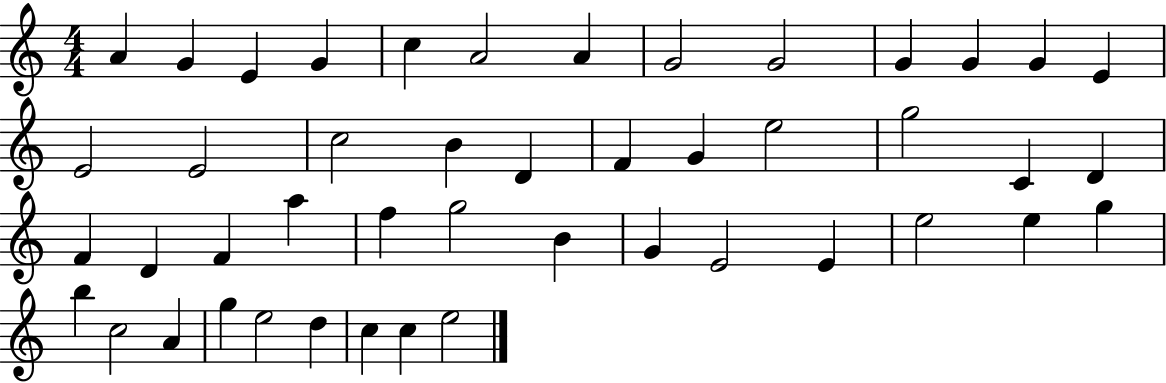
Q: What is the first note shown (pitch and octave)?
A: A4